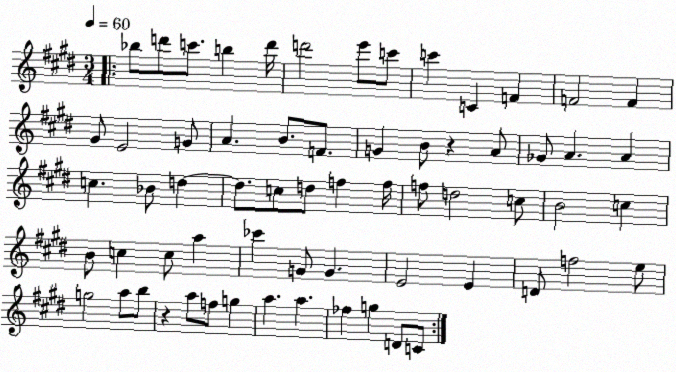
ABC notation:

X:1
T:
M:3/4
L:1/8
Q:1/4=60
K:E
|: _b =d' =c'3/2 =b2 =d'/2 | =d'4 e' =c' | =c'2 =C2 =F2 | =F4 =F2 |
G E4 =G | A3 B3/2 =F3/2 | =G2 B z2 A | _G A3 A2 |
=c3 _B =d2- | =d3/2 =c =d =f2 =f/2 | =f =d4 =c | B4 =c2 |
B =c2 =c a2 | _c'2 =G =G3 | E4 E2 | =D =f4 e |
=g4 a b | z2 a =f =g2 | a3 a3 | _f2 =g2 =D =C :|